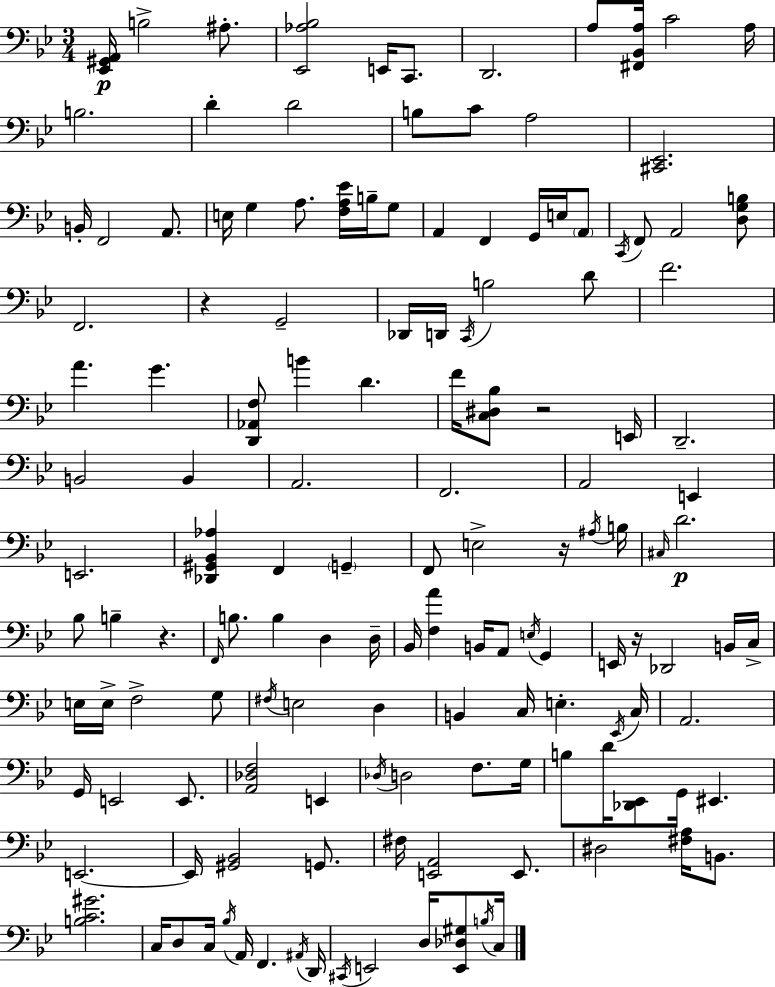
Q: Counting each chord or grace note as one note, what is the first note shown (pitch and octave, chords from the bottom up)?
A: [Eb2,G#2,A2]